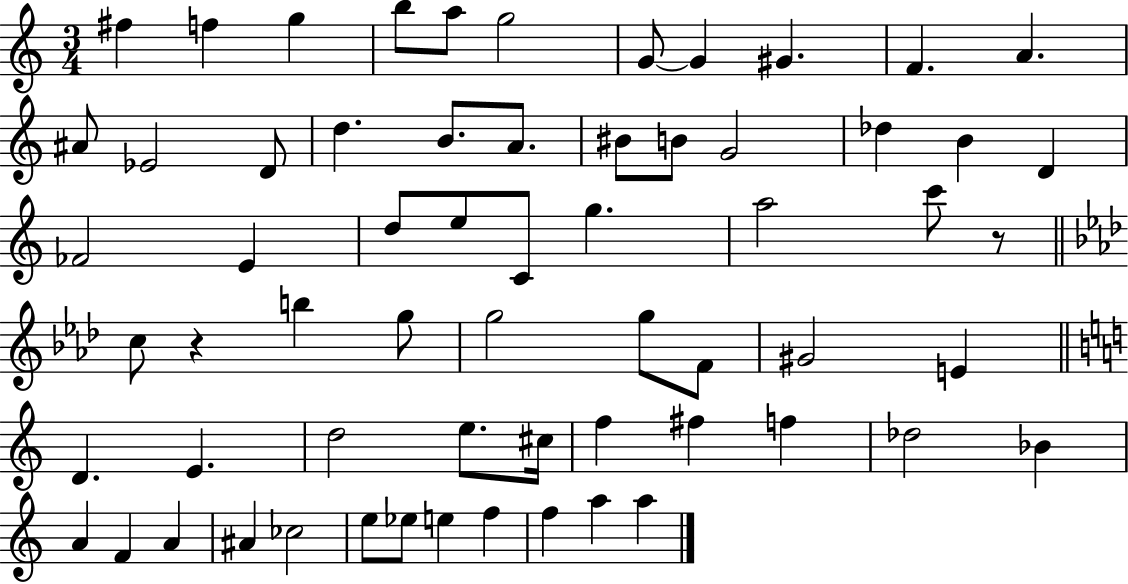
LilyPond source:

{
  \clef treble
  \numericTimeSignature
  \time 3/4
  \key c \major
  fis''4 f''4 g''4 | b''8 a''8 g''2 | g'8~ g'4 gis'4. | f'4. a'4. | \break ais'8 ees'2 d'8 | d''4. b'8. a'8. | bis'8 b'8 g'2 | des''4 b'4 d'4 | \break fes'2 e'4 | d''8 e''8 c'8 g''4. | a''2 c'''8 r8 | \bar "||" \break \key aes \major c''8 r4 b''4 g''8 | g''2 g''8 f'8 | gis'2 e'4 | \bar "||" \break \key c \major d'4. e'4. | d''2 e''8. cis''16 | f''4 fis''4 f''4 | des''2 bes'4 | \break a'4 f'4 a'4 | ais'4 ces''2 | e''8 ees''8 e''4 f''4 | f''4 a''4 a''4 | \break \bar "|."
}